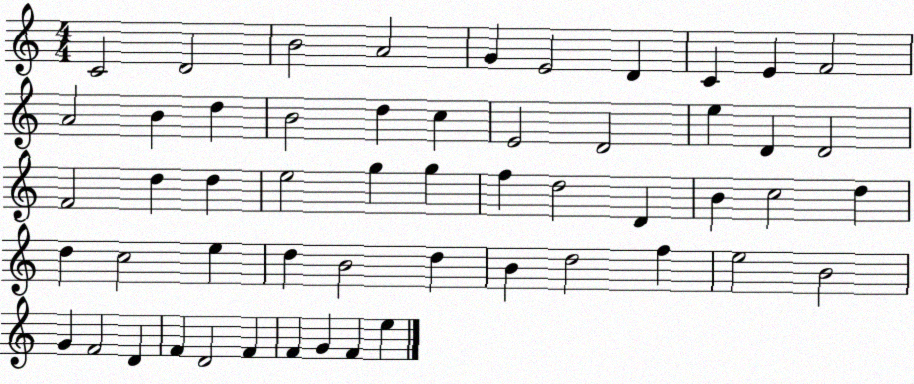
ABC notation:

X:1
T:
M:4/4
L:1/8
K:C
C4 D4 | B4 A4 | G2 E4 D2 | C2 E2 F4 |
A4 B2 d2 | B4 d2 c2 | E4 D4 | e2 D2 D4 |
F4 d2 d2 | e4 g2 g2 | f2 d4 D2 | B2 c4 d2 |
d2 c4 e2 | d2 B4 d2 | B2 d4 f2 | e4 B4 |
G2 F4 D2 | F2 D4 F2 | F2 G2 F2 e2 |]